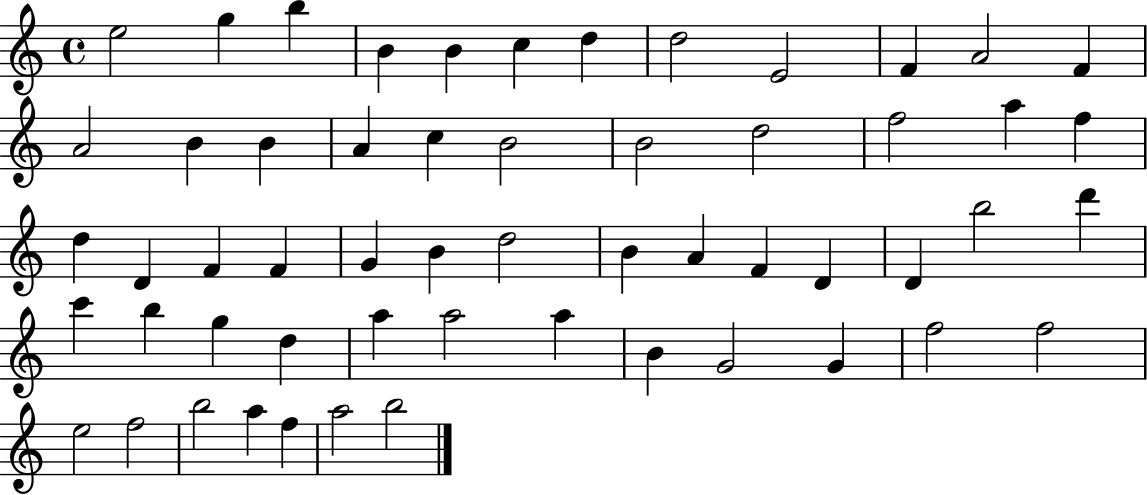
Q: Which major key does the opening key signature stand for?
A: C major